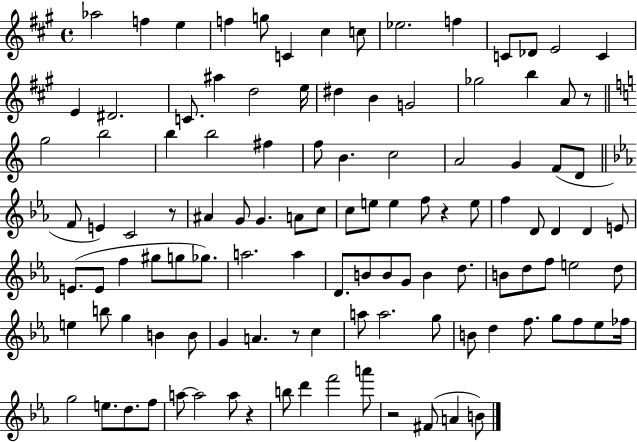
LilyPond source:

{
  \clef treble
  \time 4/4
  \defaultTimeSignature
  \key a \major
  aes''2 f''4 e''4 | f''4 g''8 c'4 cis''4 c''8 | ees''2. f''4 | c'8 des'8 e'2 c'4 | \break e'4 dis'2. | c'8. ais''4 d''2 e''16 | dis''4 b'4 g'2 | ges''2 b''4 a'8 r8 | \break \bar "||" \break \key c \major g''2 b''2 | b''4 b''2 fis''4 | f''8 b'4. c''2 | a'2 g'4 f'8( d'8 | \break \bar "||" \break \key ees \major f'8 e'4) c'2 r8 | ais'4 g'8 g'4. a'8 c''8 | c''8 e''8 e''4 f''8 r4 e''8 | f''4 d'8 d'4 d'4 e'8 | \break e'8.( e'8 f''4 gis''8 g''8 ges''8.) | a''2. a''4 | d'8. b'8 b'8 g'8 b'4 d''8. | b'8 d''8 f''8 e''2 d''8 | \break e''4 b''8 g''4 b'4 b'8 | g'4 a'4. r8 c''4 | a''8 a''2. g''8 | b'8 d''4 f''8. g''8 f''8 ees''8 fes''16 | \break g''2 e''8. d''8. f''8 | a''8~ a''2 a''8 r4 | b''8 d'''4 f'''2 a'''8 | r2 fis'8( a'4 b'8) | \break \bar "|."
}